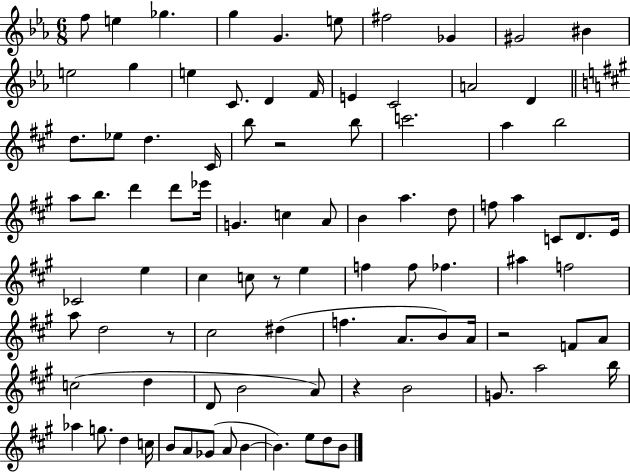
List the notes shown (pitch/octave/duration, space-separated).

F5/e E5/q Gb5/q. G5/q G4/q. E5/e F#5/h Gb4/q G#4/h B#4/q E5/h G5/q E5/q C4/e. D4/q F4/s E4/q C4/h A4/h D4/q D5/e. Eb5/e D5/q. C#4/s B5/e R/h B5/e C6/h. A5/q B5/h A5/e B5/e. D6/q D6/e Eb6/s G4/q. C5/q A4/e B4/q A5/q. D5/e F5/e A5/q C4/e D4/e. E4/s Cb4/h E5/q C#5/q C5/e R/e E5/q F5/q F5/e Fb5/q. A#5/q F5/h A5/e D5/h R/e C#5/h D#5/q F5/q. A4/e. B4/e A4/s R/h F4/e A4/e C5/h D5/q D4/e B4/h A4/e R/q B4/h G4/e. A5/h B5/s Ab5/q G5/e. D5/q C5/s B4/e A4/e Gb4/e A4/e B4/q B4/q. E5/e D5/e B4/e